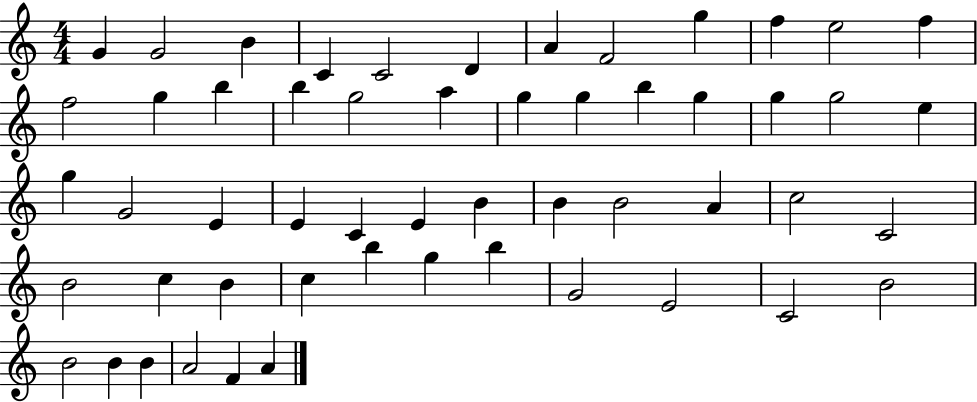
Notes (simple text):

G4/q G4/h B4/q C4/q C4/h D4/q A4/q F4/h G5/q F5/q E5/h F5/q F5/h G5/q B5/q B5/q G5/h A5/q G5/q G5/q B5/q G5/q G5/q G5/h E5/q G5/q G4/h E4/q E4/q C4/q E4/q B4/q B4/q B4/h A4/q C5/h C4/h B4/h C5/q B4/q C5/q B5/q G5/q B5/q G4/h E4/h C4/h B4/h B4/h B4/q B4/q A4/h F4/q A4/q